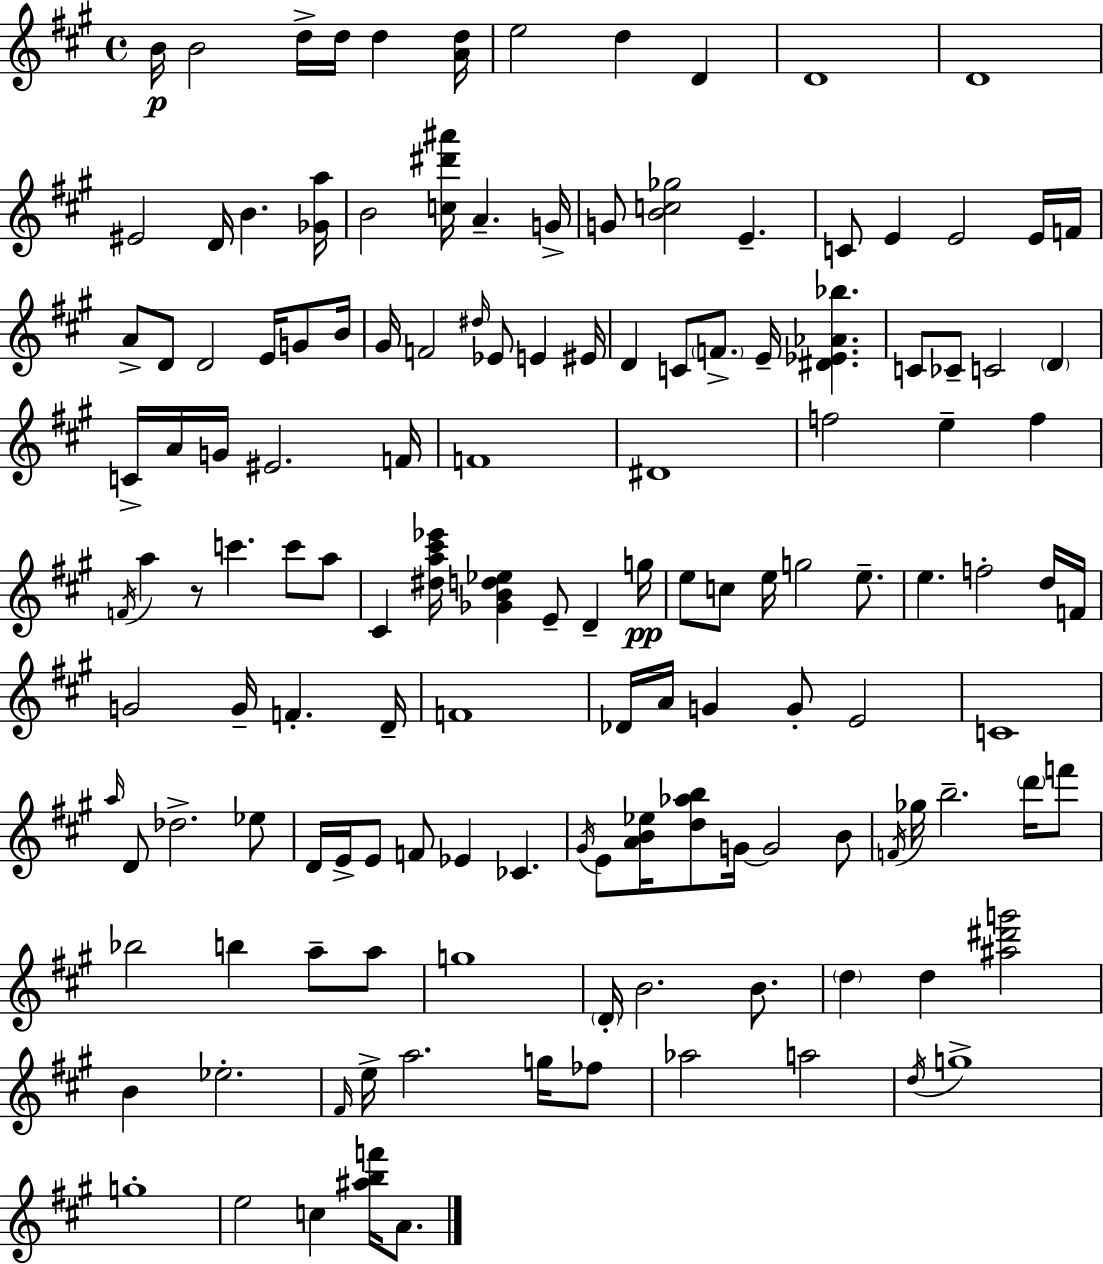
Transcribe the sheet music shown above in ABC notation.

X:1
T:
M:C
L:1/8
K:A
!p!B/2 B4 !accent!d/2 d/2 d2 [Ad]/2 | e4 d2 D2 | D8 | D8 |
^E4 D/2 B3 [_Ga]/2 | B4 [=c^d'^a']/2 !tenuto!=A3 !accent!=G/2 | =G [B=c_g]4 !tenuto!E3 | =C E2 E4 E/2 =F/2 |
!accent!A D D4 E/2 =G B/2 | G/2 =F4 {^d/2} _E =E2 ^E/2 | D2 =C !accent!=F3/2 !tenuto!E/2 [^D_E_A_b]3 | =C !tenuto!_C =C4 D2 |
!accent!=C/2 A/2 =G/2 ^E6 =F/2 | =F8 | ^D8 | =f4 !tenuto!e2 =f2 |
{/=F/2} a2 z =c'3 =c' a | C2 [^dac'_e']/2 [_GB=d_e]2 !tenuto!=E !tenuto!=D2 !pp!=g/2 | e =c e/2 =g4 !tenuto!e3/2 | e3 .=f4 d/2 =F/2 |
=G4 !tenuto!=G/2 .=F3 !tenuto!D/2 | =F8 | _D/2 A/2 =G2 .=G E4 | =C8 |
{a/2} D !accent!_d6 _e | D/2 !accent!E/2 E =F _E2 _C3 | {/G/2} E [AB_e]/2 [d_ab] =G/2- =G4 B | {/=F/2} _g/2 !tenuto!b6 d'/2 =f' |
_b4 =b2 !tenuto!a a | =g8 | .D/2 B6 B3/2 | d2 d2 [^a^d'=g']4 |
B2 ._e6 | {F/2} !accent!e/2 a6 =g/2 _f | _a4 =a4 | {/d/2} !accent!=g8 |
.=g8 | e4 =c2 [^ab=f']/2 =A3/2 |]